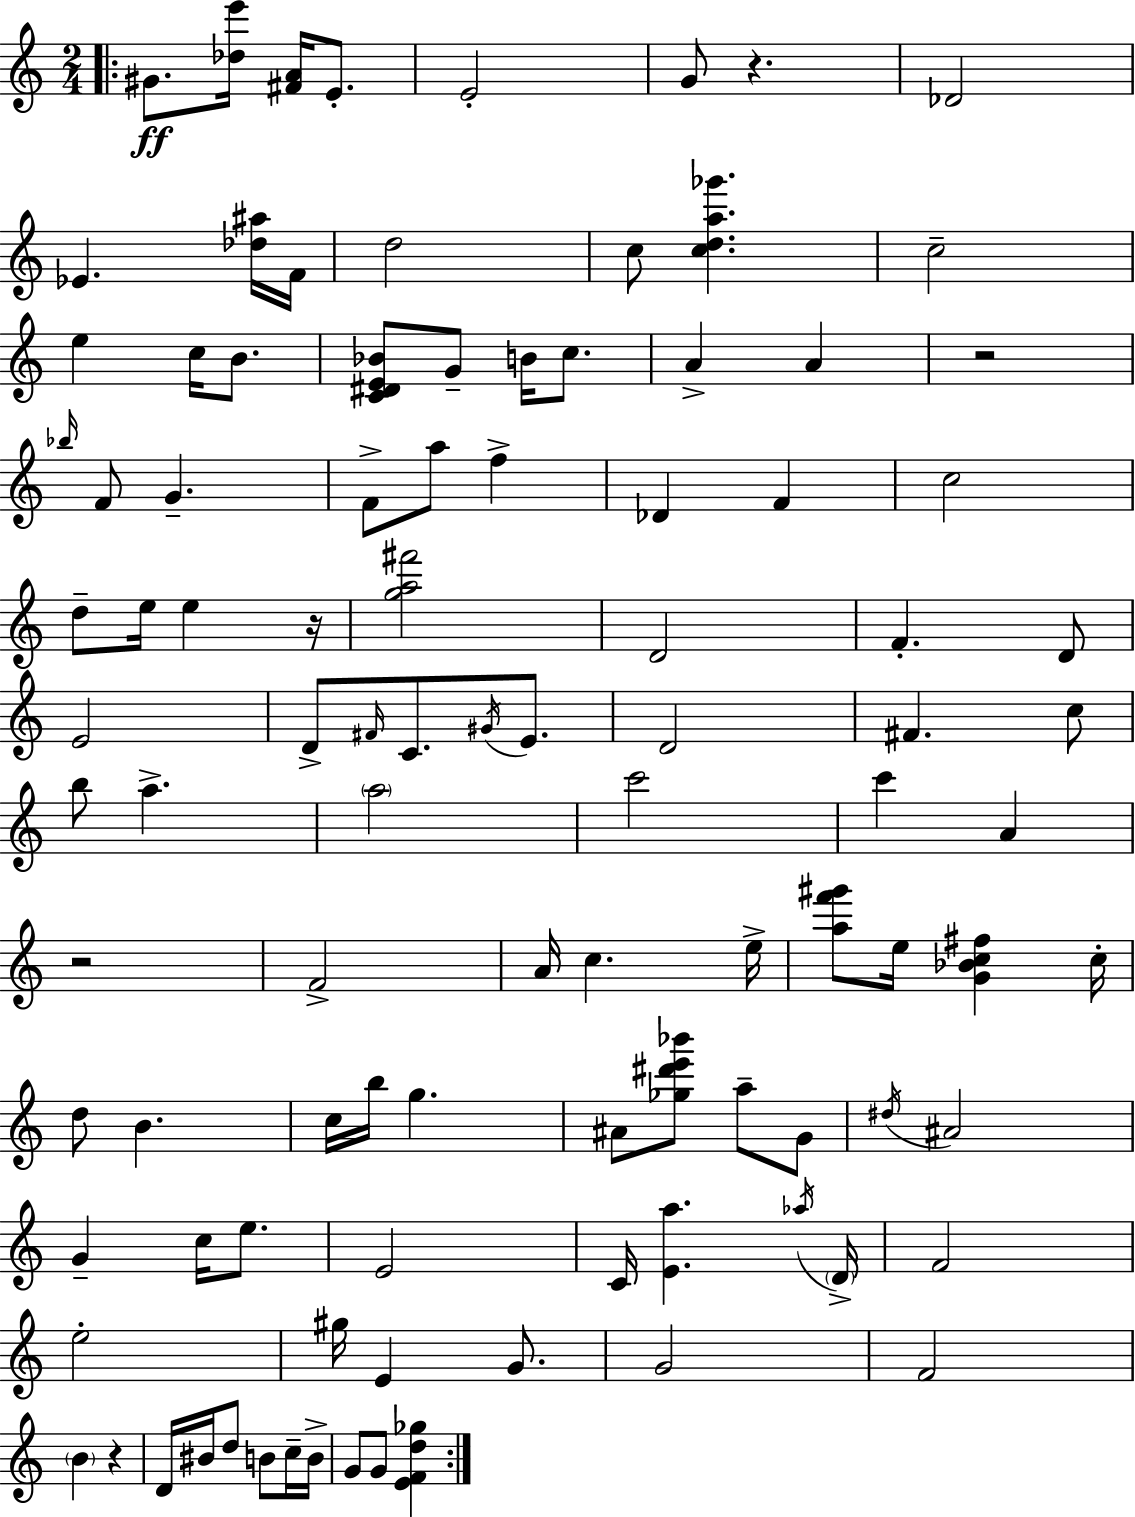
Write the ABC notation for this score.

X:1
T:
M:2/4
L:1/8
K:Am
|: !ff!^G3/2 [_de']/2 [^FA]/2 .E3/2 | .E4 | G z3 | _D4 |
_E3 [_d^a]/2 F/2 | d4 | c [cda_g']3 | !tenuto!c4 |
e2 c/2 B3/2 | [C^DE_B] !tenuto!G =B/2 c3/2 | !accent!A2 A2 | z4 |
{_b/2} F !tenuto!G3 | !accent!F a !accent!f2 | _D2 F2 | c4 |
!tenuto!d e/2 e2 z/2 | [ga^f']4 | D4 | .F3 D |
E4 | !accent!D {^F/2} C3/2 {/^G/2} E3/2 | D4 | ^F3 c |
b !accent!a3 | a4 | c'4 | c'2 A2 |
z4 | !accent!F4 | A/2 c3 !accent!e/2 | [af'^g'] e/2 [=G_Bc^f]2 .c/2 |
d B3 | c/2 b/2 g3 | ^A [_g^d'e'_b'] !tenuto!=a =G | {/^d/2} ^A4 |
!tenuto!G2 c/2 e3/2 | E4 | C/2 [Ea]3 {/_a/2} !accent!D/2 | F4 |
.e4 | ^g/2 E2 =G3/2 | G4 | F4 |
B2 z2 | D/2 ^B/2 d =B !tenuto!c/2 !accent!=B/2 | G G [EFd_g]2 :|